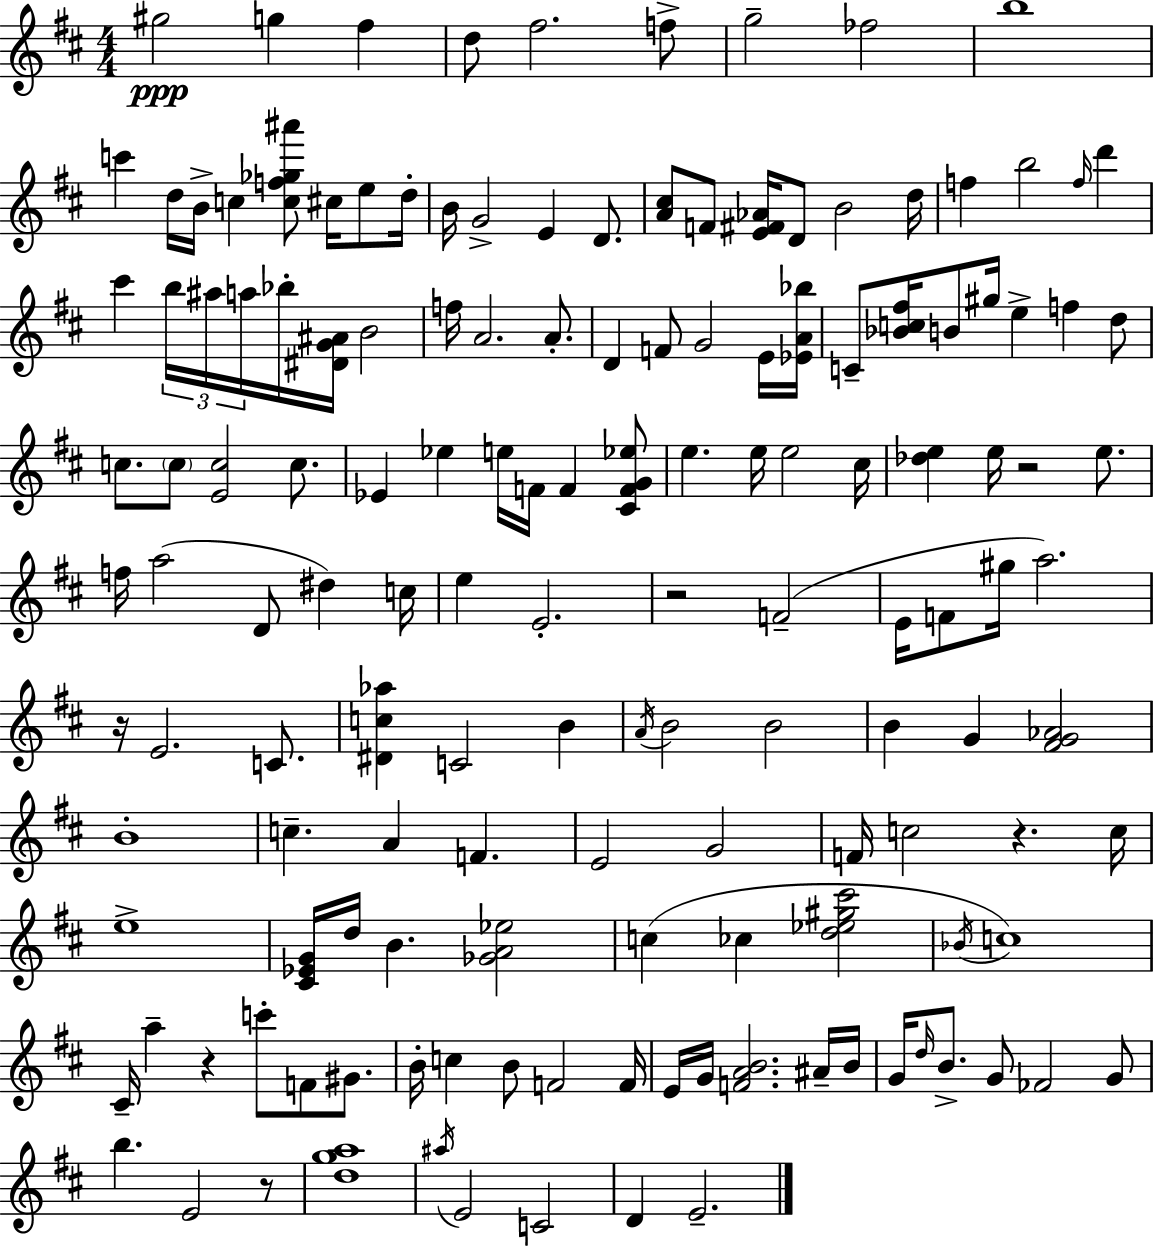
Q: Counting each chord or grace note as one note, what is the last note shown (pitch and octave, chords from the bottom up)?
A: E4